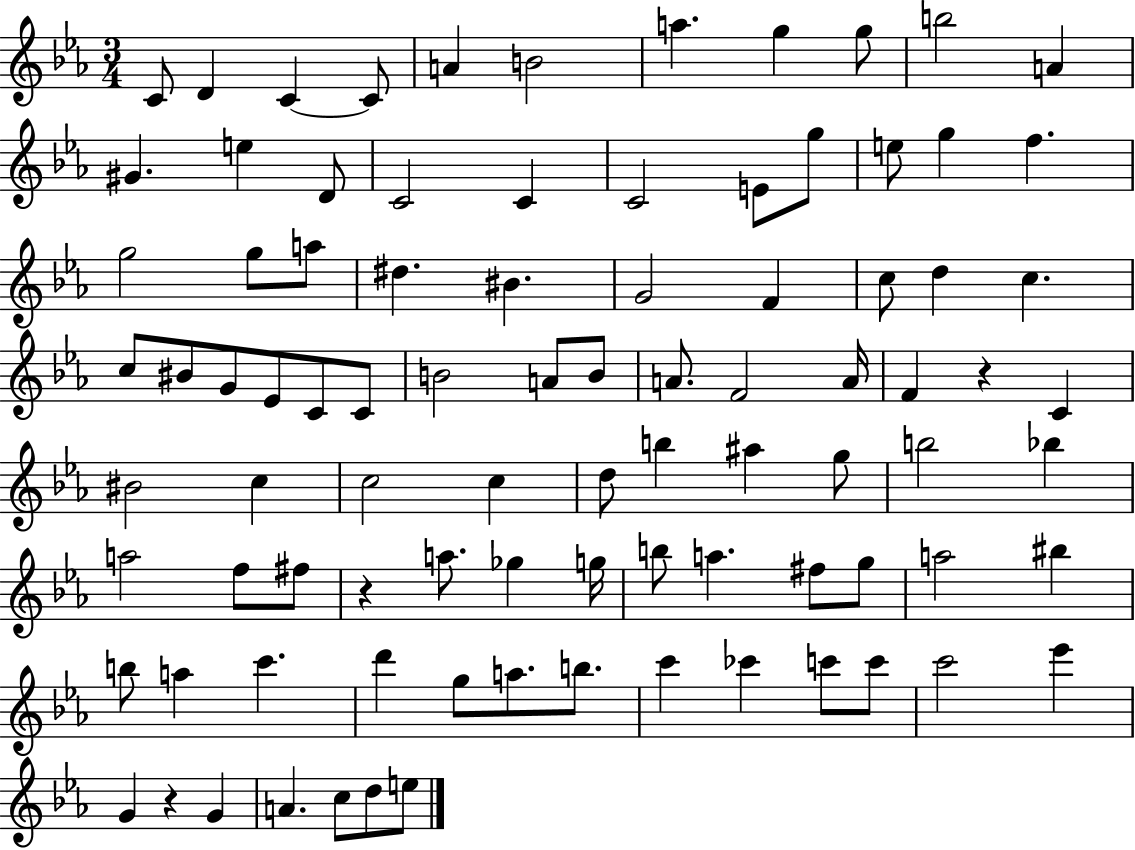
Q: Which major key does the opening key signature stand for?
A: Eb major